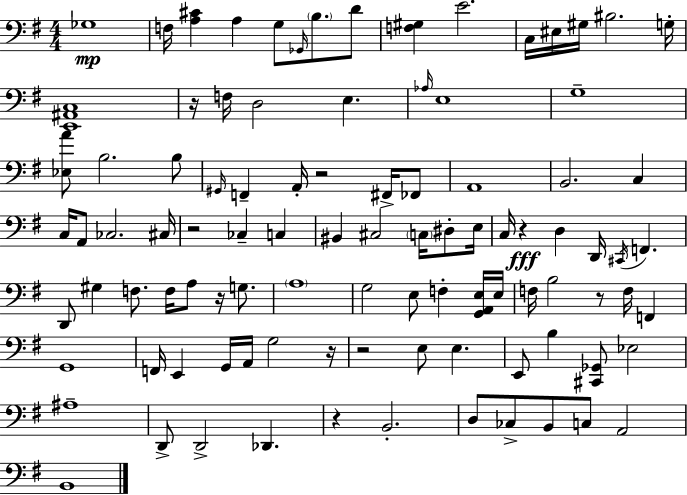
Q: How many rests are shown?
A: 9